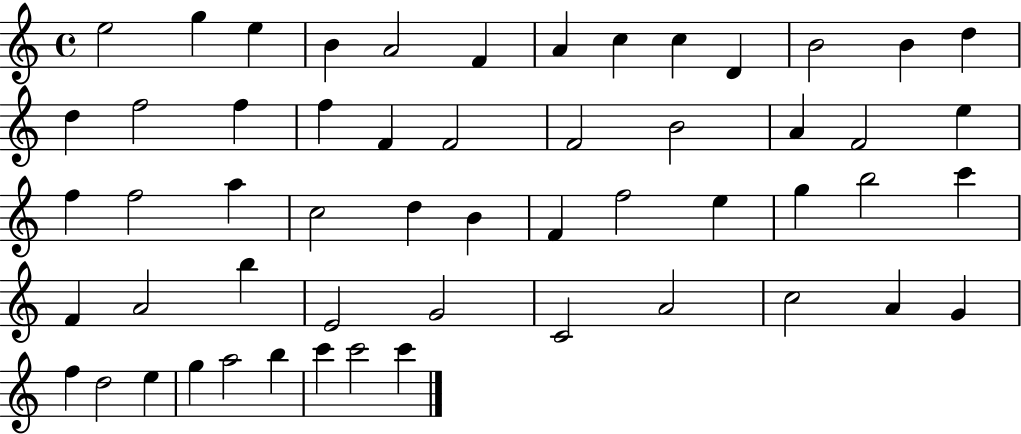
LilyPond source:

{
  \clef treble
  \time 4/4
  \defaultTimeSignature
  \key c \major
  e''2 g''4 e''4 | b'4 a'2 f'4 | a'4 c''4 c''4 d'4 | b'2 b'4 d''4 | \break d''4 f''2 f''4 | f''4 f'4 f'2 | f'2 b'2 | a'4 f'2 e''4 | \break f''4 f''2 a''4 | c''2 d''4 b'4 | f'4 f''2 e''4 | g''4 b''2 c'''4 | \break f'4 a'2 b''4 | e'2 g'2 | c'2 a'2 | c''2 a'4 g'4 | \break f''4 d''2 e''4 | g''4 a''2 b''4 | c'''4 c'''2 c'''4 | \bar "|."
}